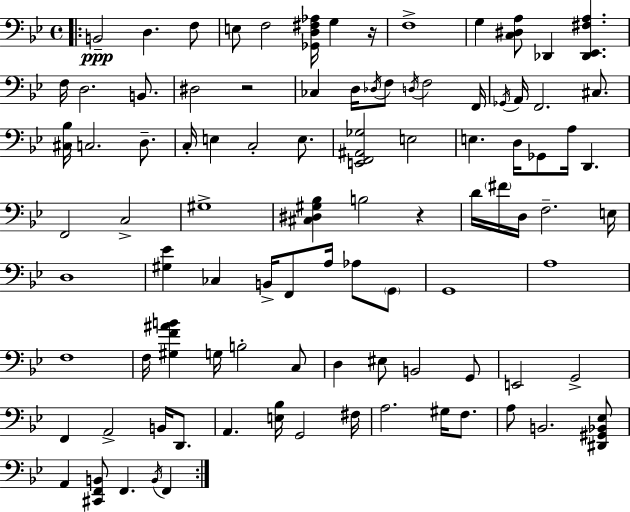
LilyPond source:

{
  \clef bass
  \time 4/4
  \defaultTimeSignature
  \key bes \major
  \repeat volta 2 { \bar ".|:" b,2--\ppp d4. f8 | e8 f2 <ges, d fis aes>16 g4 r16 | f1-> | g4 <c dis a>8 des,4 <des, ees, fis a>4. | \break f16 d2. b,8. | dis2 r2 | ces4 d16 \acciaccatura { des16 } f8 \acciaccatura { d16 } f2 f,16 | \acciaccatura { ges,16 } a,16 f,2. cis8. | \break <cis bes>16 c2. d8.-- | c16-. e4 c2-. e8. | <e, f, ais, ges>2 e2 | e4. d16 ges,8 a16 d,4. | \break f,2 c2-> | gis1-> | <cis dis gis bes>4 b2 r4 | d'16 \parenthesize fis'16 d16 f2.-- e16 | \break d1 | <gis ees'>4 ces4 b,16-> f,8 a16 aes8 \parenthesize g,8 | g,1 | a1 | \break f1 | f16 <gis f' ais' b'>4 g16 b2-. c8 | d4 eis8 b,2 g,8 | e,2 g,2-> | \break f,4 a,2-> b,16 d,8. | a,4. <e bes>16 g,2 fis16 | a2. gis16 f8. | a8 b,2. <dis, gis, bes, ees>8 | \break a,4 <cis, f, b,>8 f,4. \acciaccatura { b,16 } f,4 | }
}